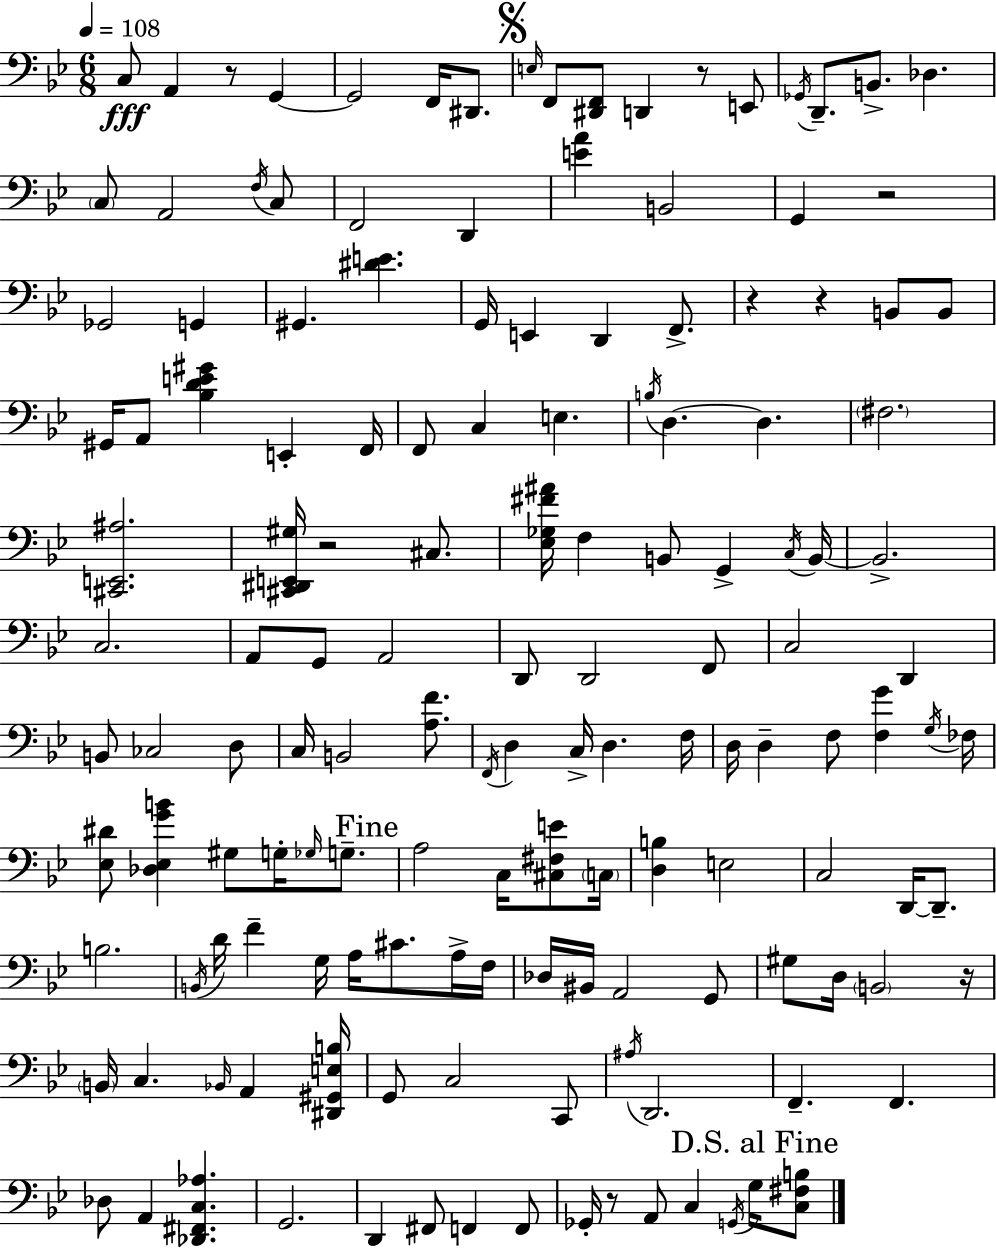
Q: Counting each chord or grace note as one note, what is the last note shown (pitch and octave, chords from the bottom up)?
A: [C3,F#3,B3]